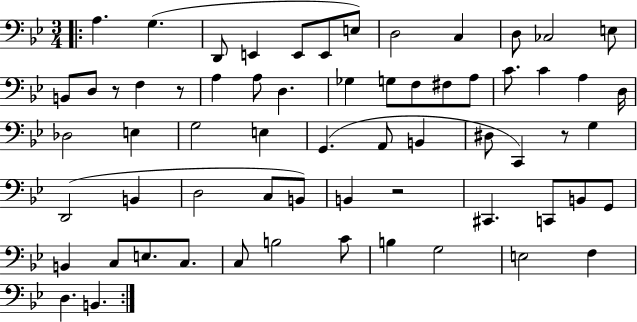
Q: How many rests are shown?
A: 4